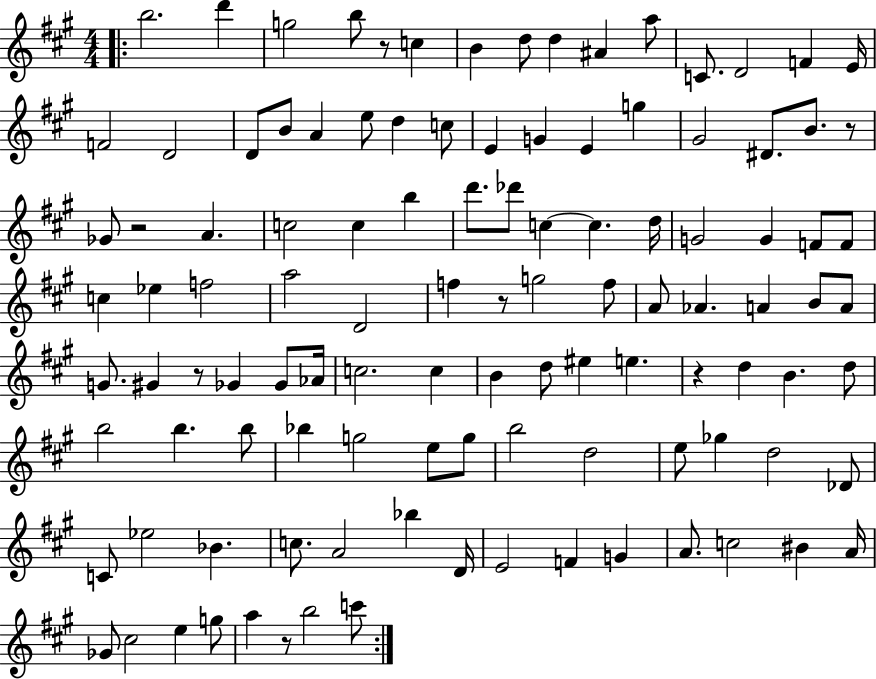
{
  \clef treble
  \numericTimeSignature
  \time 4/4
  \key a \major
  \repeat volta 2 { \bar ".|:" b''2. d'''4 | g''2 b''8 r8 c''4 | b'4 d''8 d''4 ais'4 a''8 | c'8. d'2 f'4 e'16 | \break f'2 d'2 | d'8 b'8 a'4 e''8 d''4 c''8 | e'4 g'4 e'4 g''4 | gis'2 dis'8. b'8. r8 | \break ges'8 r2 a'4. | c''2 c''4 b''4 | d'''8. des'''8 c''4~ c''4. d''16 | g'2 g'4 f'8 f'8 | \break c''4 ees''4 f''2 | a''2 d'2 | f''4 r8 g''2 f''8 | a'8 aes'4. a'4 b'8 a'8 | \break g'8. gis'4 r8 ges'4 ges'8 aes'16 | c''2. c''4 | b'4 d''8 eis''4 e''4. | r4 d''4 b'4. d''8 | \break b''2 b''4. b''8 | bes''4 g''2 e''8 g''8 | b''2 d''2 | e''8 ges''4 d''2 des'8 | \break c'8 ees''2 bes'4. | c''8. a'2 bes''4 d'16 | e'2 f'4 g'4 | a'8. c''2 bis'4 a'16 | \break ges'8 cis''2 e''4 g''8 | a''4 r8 b''2 c'''8 | }
}